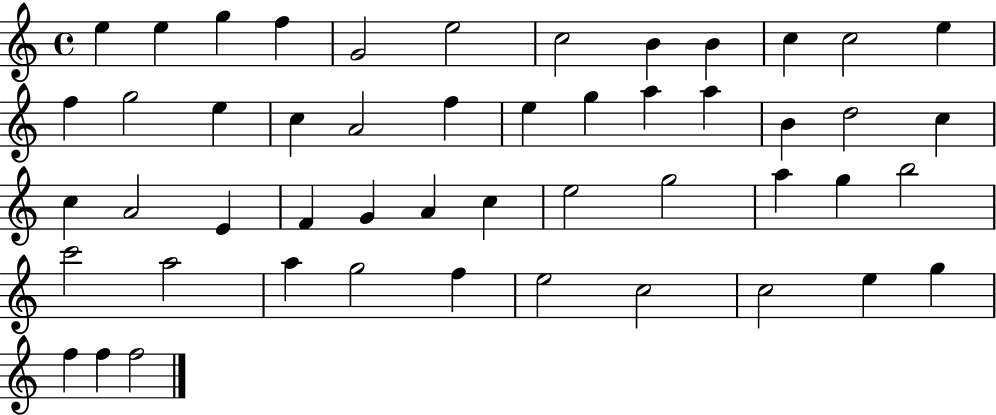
{
  \clef treble
  \time 4/4
  \defaultTimeSignature
  \key c \major
  e''4 e''4 g''4 f''4 | g'2 e''2 | c''2 b'4 b'4 | c''4 c''2 e''4 | \break f''4 g''2 e''4 | c''4 a'2 f''4 | e''4 g''4 a''4 a''4 | b'4 d''2 c''4 | \break c''4 a'2 e'4 | f'4 g'4 a'4 c''4 | e''2 g''2 | a''4 g''4 b''2 | \break c'''2 a''2 | a''4 g''2 f''4 | e''2 c''2 | c''2 e''4 g''4 | \break f''4 f''4 f''2 | \bar "|."
}